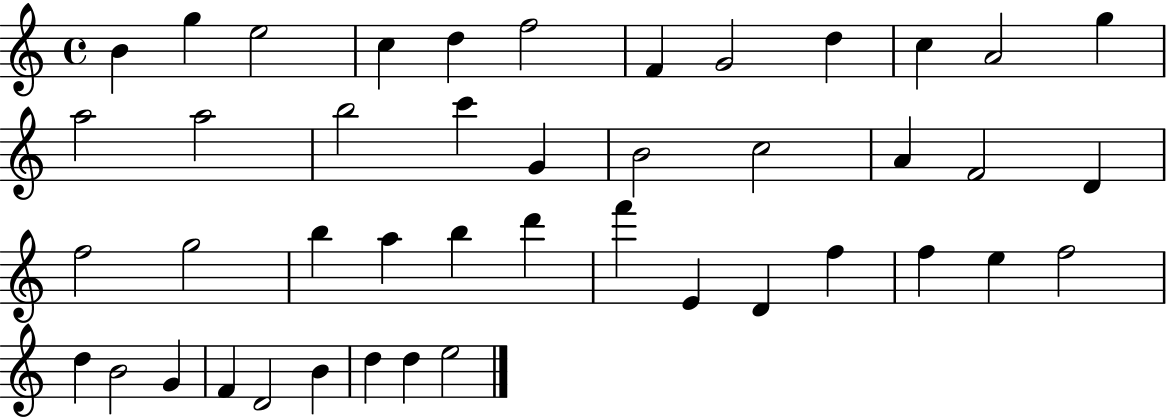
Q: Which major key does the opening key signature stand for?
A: C major